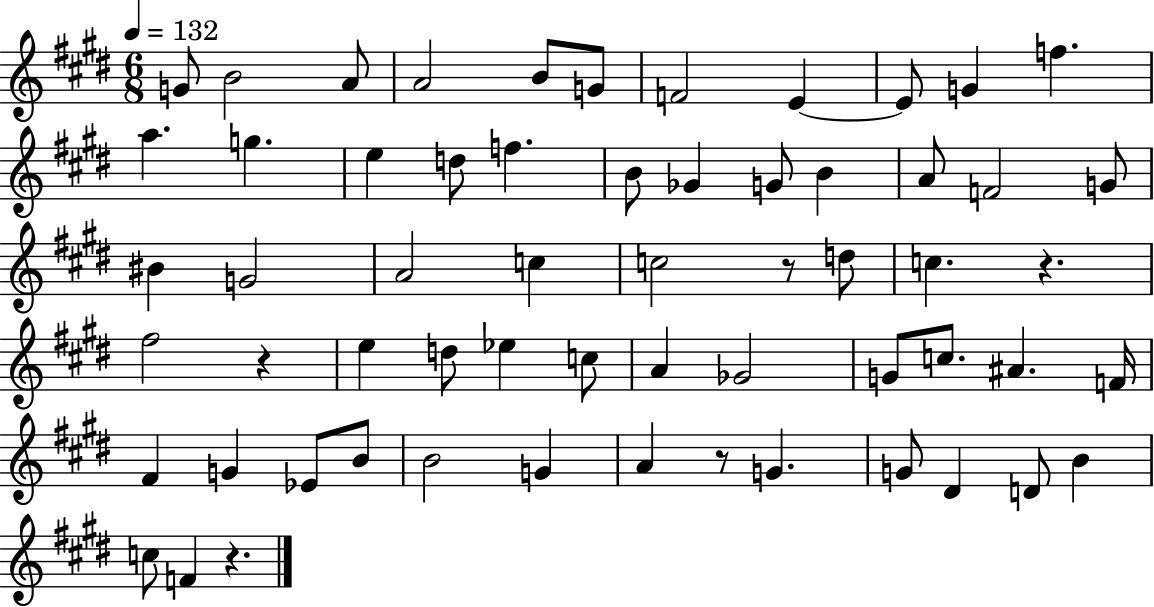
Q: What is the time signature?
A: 6/8